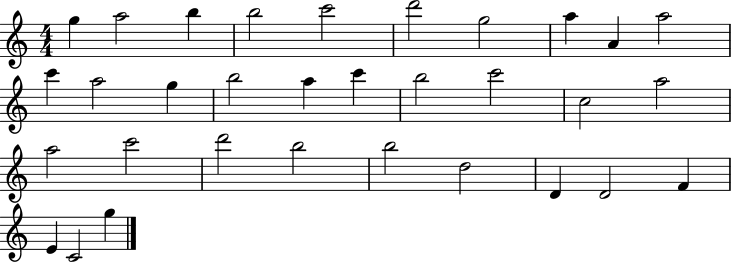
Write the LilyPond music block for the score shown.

{
  \clef treble
  \numericTimeSignature
  \time 4/4
  \key c \major
  g''4 a''2 b''4 | b''2 c'''2 | d'''2 g''2 | a''4 a'4 a''2 | \break c'''4 a''2 g''4 | b''2 a''4 c'''4 | b''2 c'''2 | c''2 a''2 | \break a''2 c'''2 | d'''2 b''2 | b''2 d''2 | d'4 d'2 f'4 | \break e'4 c'2 g''4 | \bar "|."
}